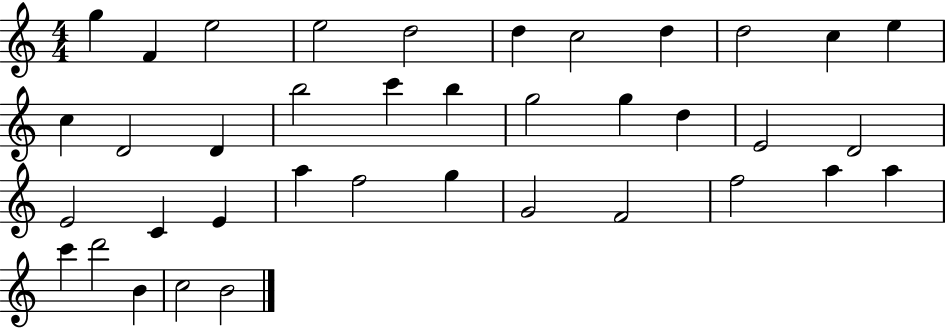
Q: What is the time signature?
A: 4/4